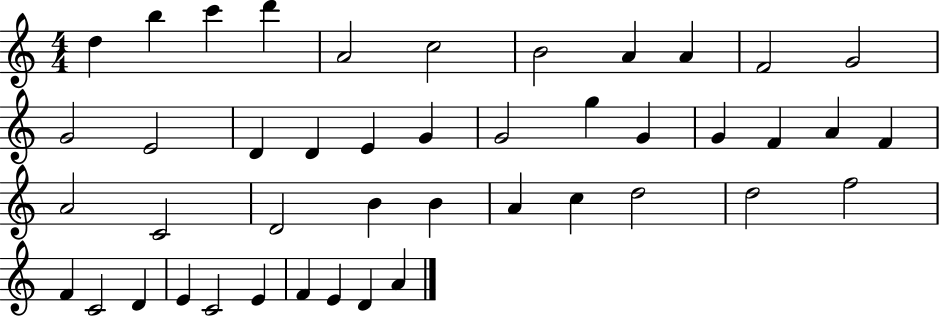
X:1
T:
M:4/4
L:1/8
K:C
d2 b2 c'2 d'2 | A4 c4 | B4 A2 A2 | F4 G4 |
G4 E4 | D2 D2 E2 G2 | G4 g2 G2 | G2 F2 A2 F2 |
A4 C4 | D4 B2 B2 | A2 c2 d4 | d4 f4 |
F2 C4 D2 | E2 C4 E2 | F2 E2 D2 A2 |]